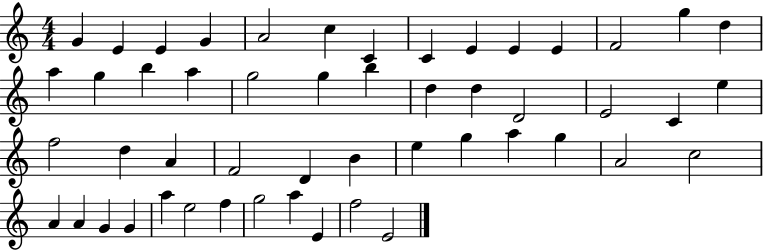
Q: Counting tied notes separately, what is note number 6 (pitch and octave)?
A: C5